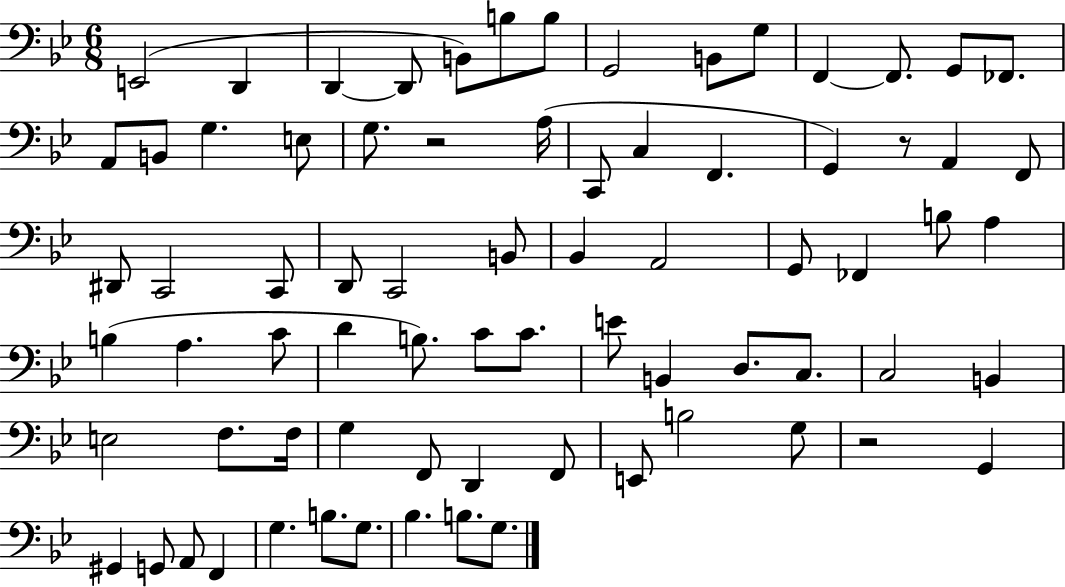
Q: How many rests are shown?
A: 3